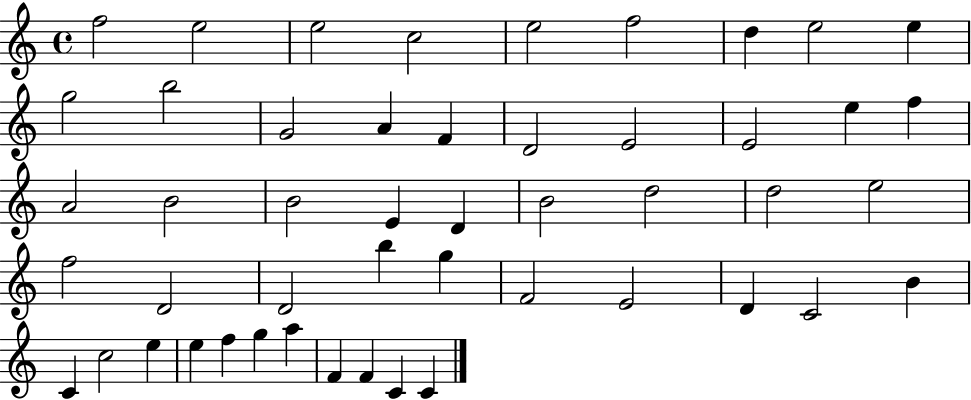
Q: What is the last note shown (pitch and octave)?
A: C4